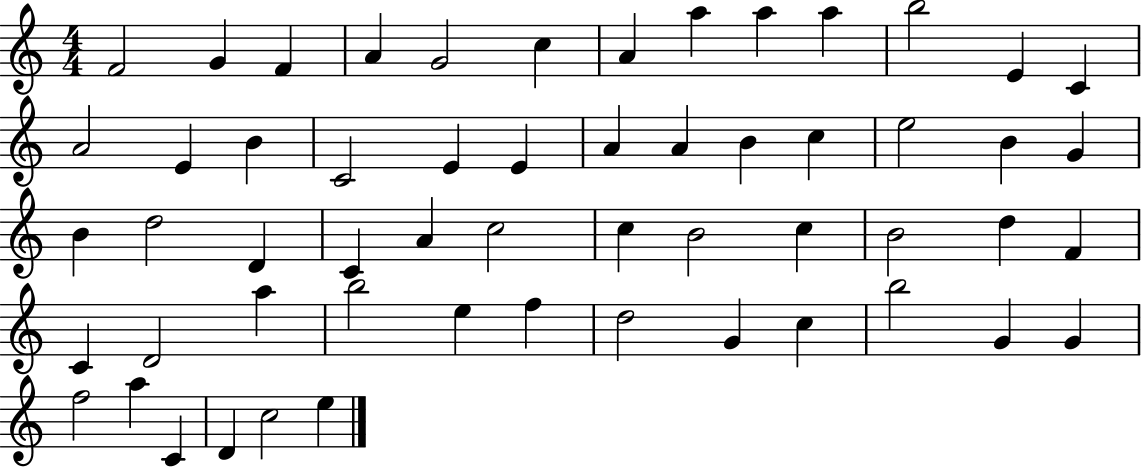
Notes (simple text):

F4/h G4/q F4/q A4/q G4/h C5/q A4/q A5/q A5/q A5/q B5/h E4/q C4/q A4/h E4/q B4/q C4/h E4/q E4/q A4/q A4/q B4/q C5/q E5/h B4/q G4/q B4/q D5/h D4/q C4/q A4/q C5/h C5/q B4/h C5/q B4/h D5/q F4/q C4/q D4/h A5/q B5/h E5/q F5/q D5/h G4/q C5/q B5/h G4/q G4/q F5/h A5/q C4/q D4/q C5/h E5/q